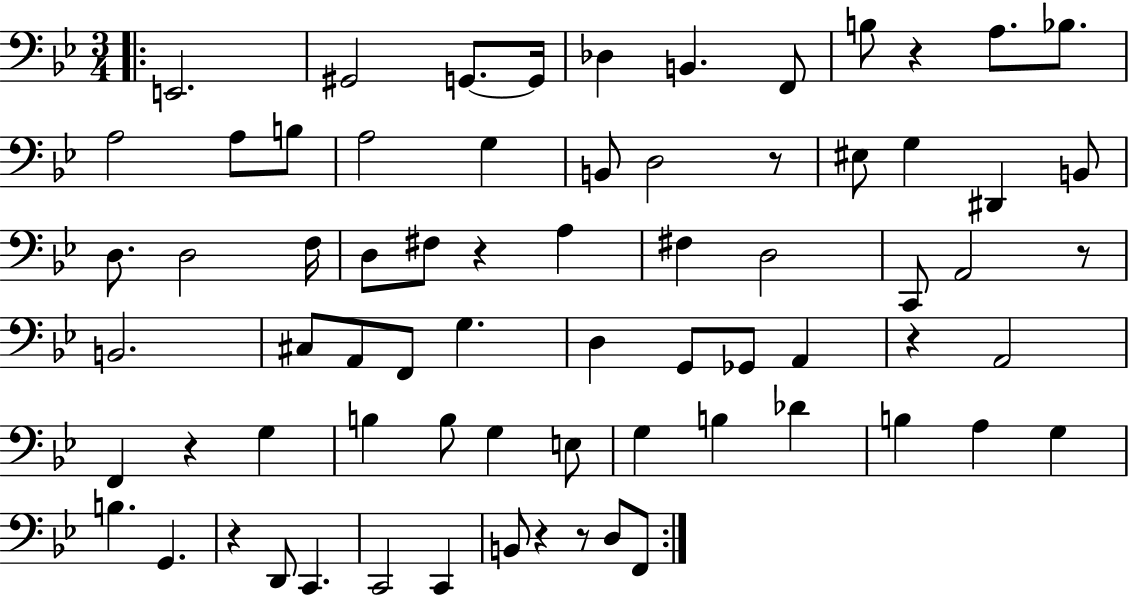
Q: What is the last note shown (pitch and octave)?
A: F2